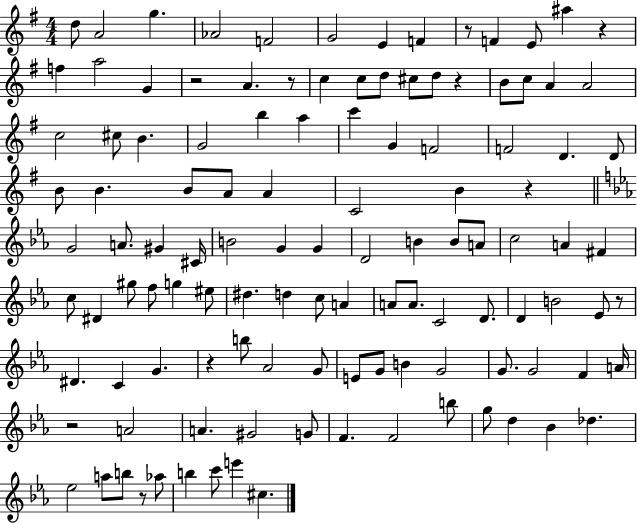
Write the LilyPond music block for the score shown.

{
  \clef treble
  \numericTimeSignature
  \time 4/4
  \key g \major
  d''8 a'2 g''4. | aes'2 f'2 | g'2 e'4 f'4 | r8 f'4 e'8 ais''4 r4 | \break f''4 a''2 g'4 | r2 a'4. r8 | c''4 c''8 d''8 cis''8 d''8 r4 | b'8 c''8 a'4 a'2 | \break c''2 cis''8 b'4. | g'2 b''4 a''4 | c'''4 g'4 f'2 | f'2 d'4. d'8 | \break b'8 b'4. b'8 a'8 a'4 | c'2 b'4 r4 | \bar "||" \break \key ees \major g'2 a'8. gis'4 cis'16 | b'2 g'4 g'4 | d'2 b'4 b'8 a'8 | c''2 a'4 fis'4 | \break c''8 dis'4 gis''8 f''8 g''4 eis''8 | dis''4. d''4 c''8 a'4 | a'8 a'8. c'2 d'8. | d'4 b'2 ees'8 r8 | \break dis'4. c'4 g'4. | r4 b''8 aes'2 g'8 | e'8 g'8 b'4 g'2 | g'8. g'2 f'4 a'16 | \break r2 a'2 | a'4. gis'2 g'8 | f'4. f'2 b''8 | g''8 d''4 bes'4 des''4. | \break ees''2 a''8 b''8 r8 aes''8 | b''4 c'''8 e'''4 cis''4. | \bar "|."
}